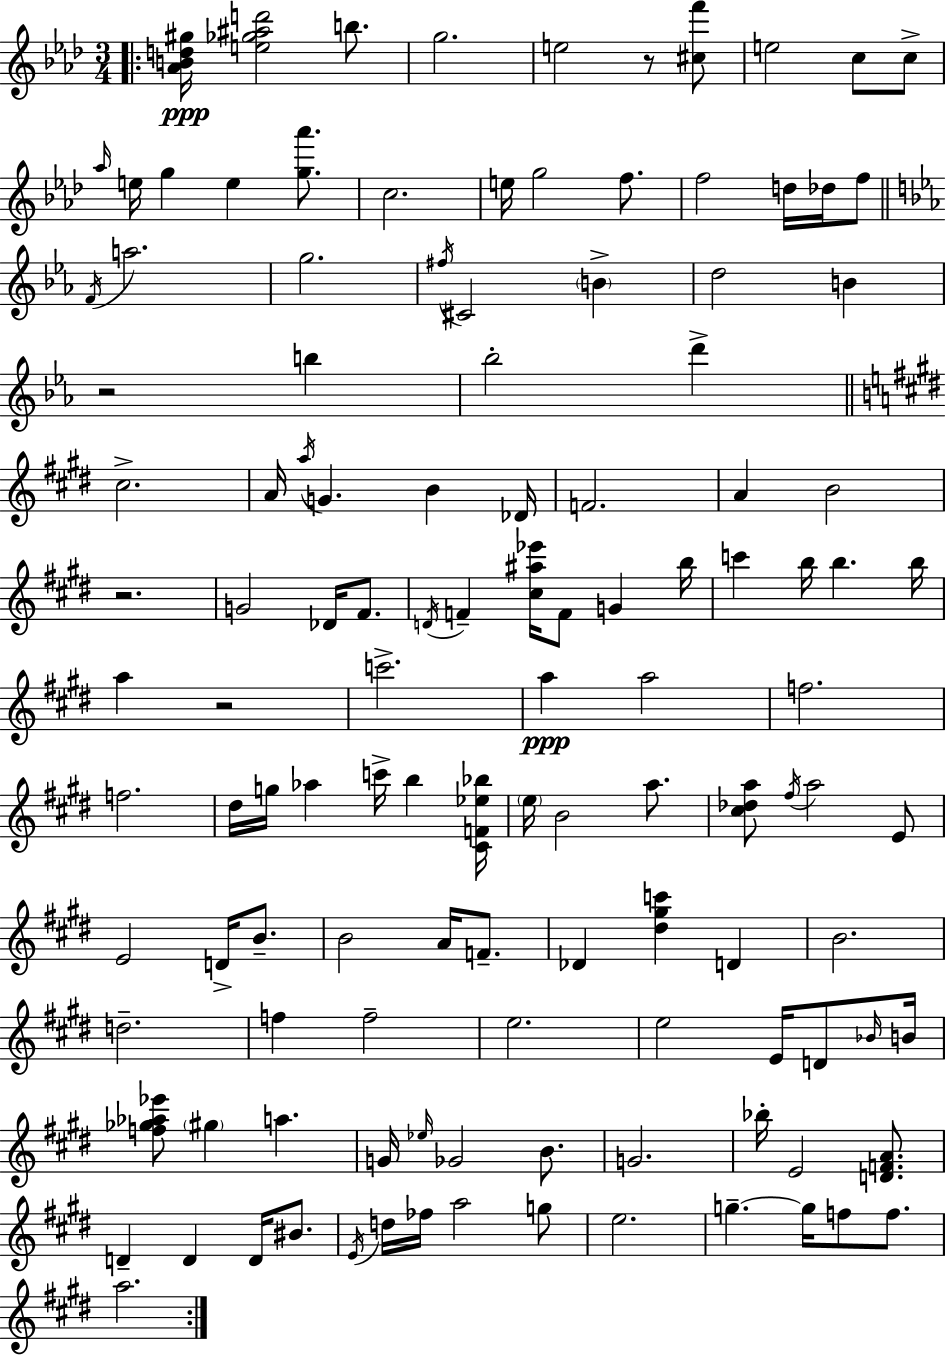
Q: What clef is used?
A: treble